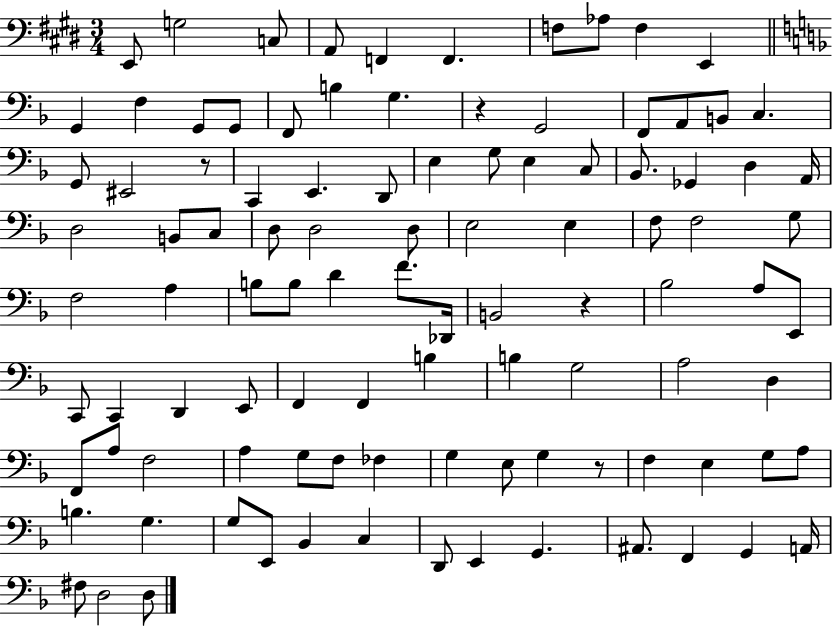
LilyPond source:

{
  \clef bass
  \numericTimeSignature
  \time 3/4
  \key e \major
  e,8 g2 c8 | a,8 f,4 f,4. | f8 aes8 f4 e,4 | \bar "||" \break \key f \major g,4 f4 g,8 g,8 | f,8 b4 g4. | r4 g,2 | f,8 a,8 b,8 c4. | \break g,8 eis,2 r8 | c,4 e,4. d,8 | e4 g8 e4 c8 | bes,8. ges,4 d4 a,16 | \break d2 b,8 c8 | d8 d2 d8 | e2 e4 | f8 f2 g8 | \break f2 a4 | b8 b8 d'4 f'8. des,16 | b,2 r4 | bes2 a8 e,8 | \break c,8 c,4 d,4 e,8 | f,4 f,4 b4 | b4 g2 | a2 d4 | \break f,8 a8 f2 | a4 g8 f8 fes4 | g4 e8 g4 r8 | f4 e4 g8 a8 | \break b4. g4. | g8 e,8 bes,4 c4 | d,8 e,4 g,4. | ais,8. f,4 g,4 a,16 | \break fis8 d2 d8 | \bar "|."
}